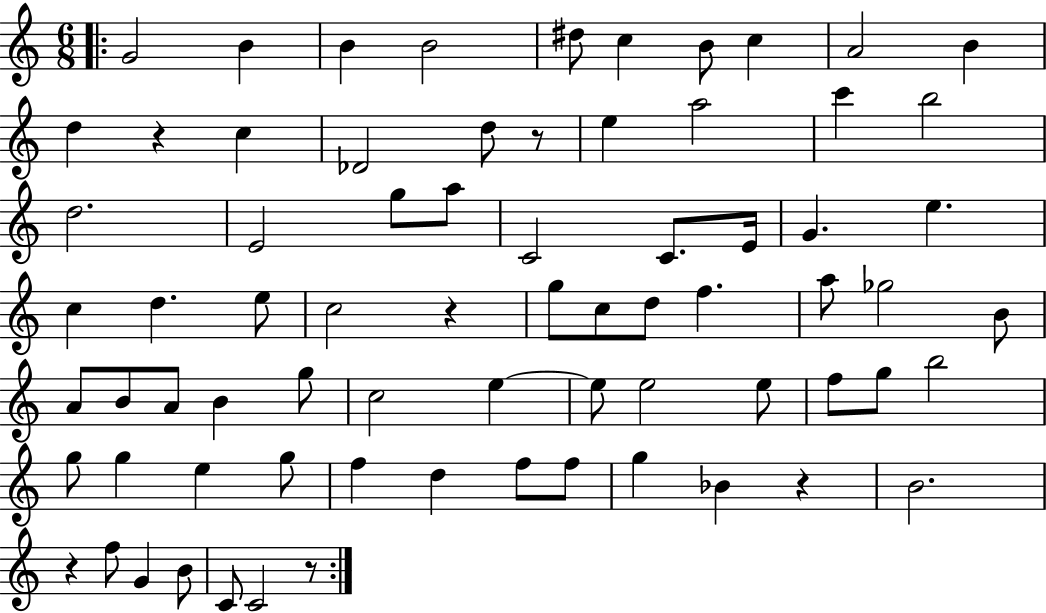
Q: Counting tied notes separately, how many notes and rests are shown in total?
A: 73